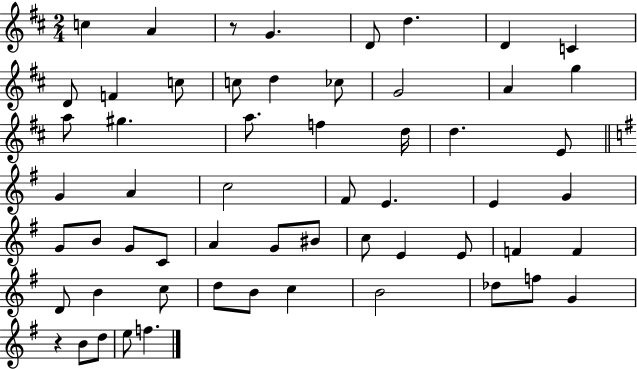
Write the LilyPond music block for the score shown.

{
  \clef treble
  \numericTimeSignature
  \time 2/4
  \key d \major
  c''4 a'4 | r8 g'4. | d'8 d''4. | d'4 c'4 | \break d'8 f'4 c''8 | c''8 d''4 ces''8 | g'2 | a'4 g''4 | \break a''8 gis''4. | a''8. f''4 d''16 | d''4. e'8 | \bar "||" \break \key e \minor g'4 a'4 | c''2 | fis'8 e'4. | e'4 g'4 | \break g'8 b'8 g'8 c'8 | a'4 g'8 bis'8 | c''8 e'4 e'8 | f'4 f'4 | \break d'8 b'4 c''8 | d''8 b'8 c''4 | b'2 | des''8 f''8 g'4 | \break r4 b'8 d''8 | e''8 f''4. | \bar "|."
}